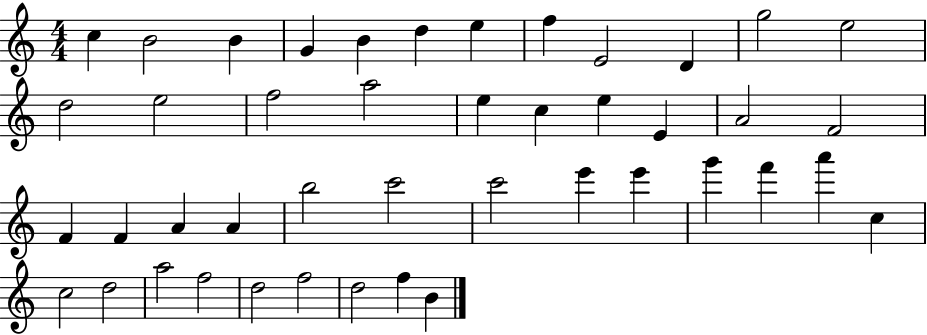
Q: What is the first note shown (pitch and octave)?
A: C5